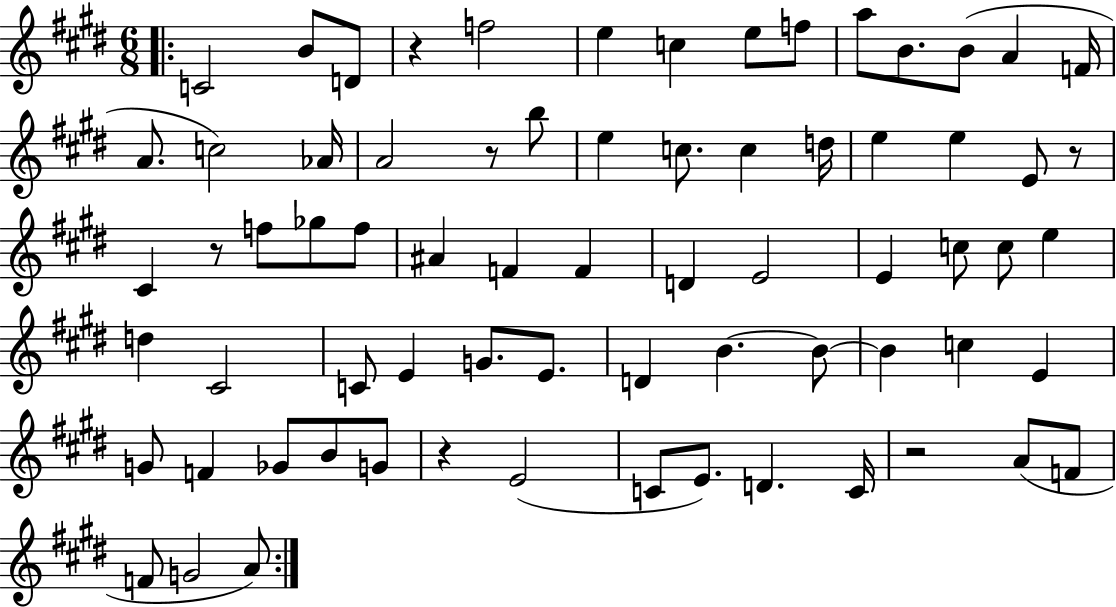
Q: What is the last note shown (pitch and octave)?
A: A4